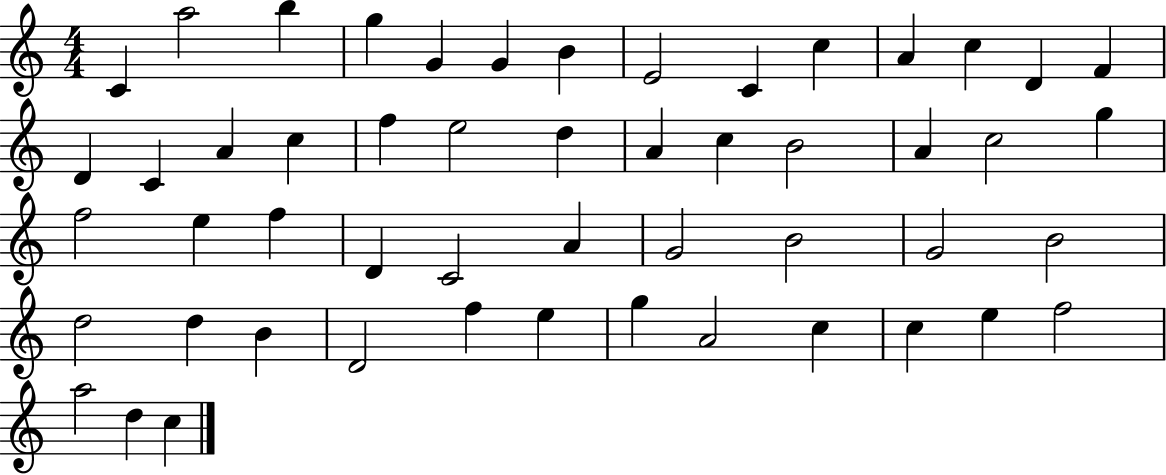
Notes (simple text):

C4/q A5/h B5/q G5/q G4/q G4/q B4/q E4/h C4/q C5/q A4/q C5/q D4/q F4/q D4/q C4/q A4/q C5/q F5/q E5/h D5/q A4/q C5/q B4/h A4/q C5/h G5/q F5/h E5/q F5/q D4/q C4/h A4/q G4/h B4/h G4/h B4/h D5/h D5/q B4/q D4/h F5/q E5/q G5/q A4/h C5/q C5/q E5/q F5/h A5/h D5/q C5/q